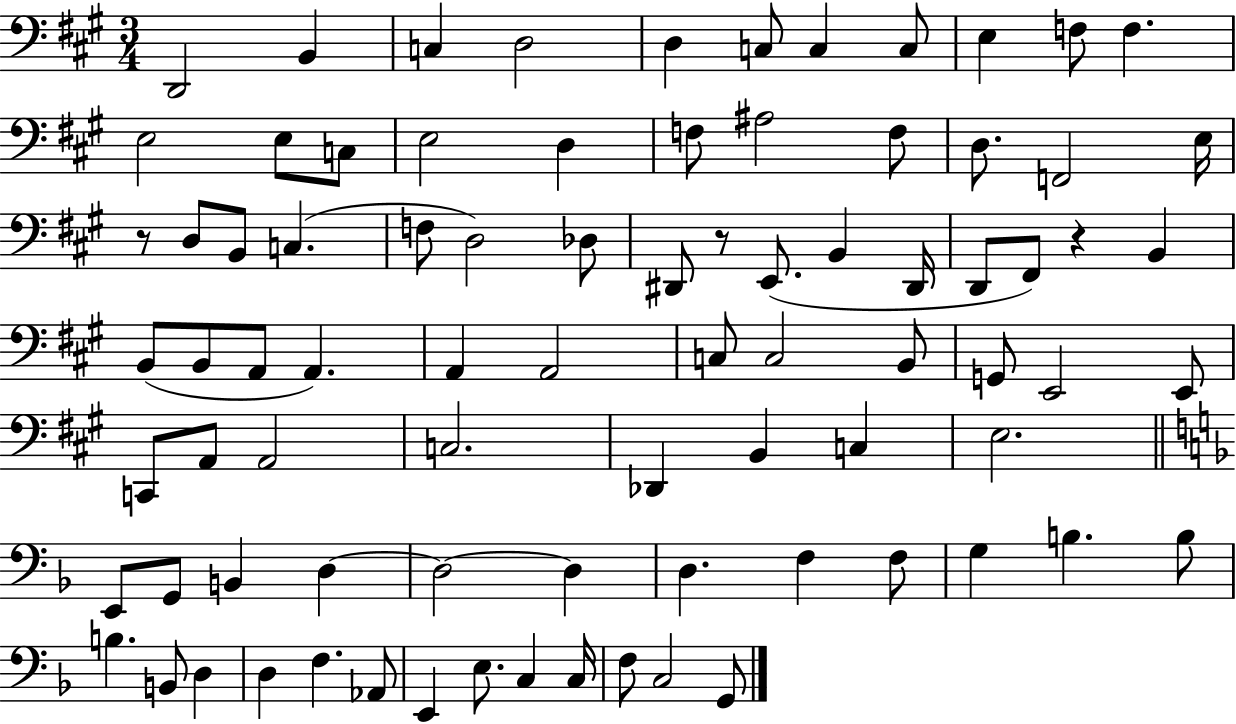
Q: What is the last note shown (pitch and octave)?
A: G2